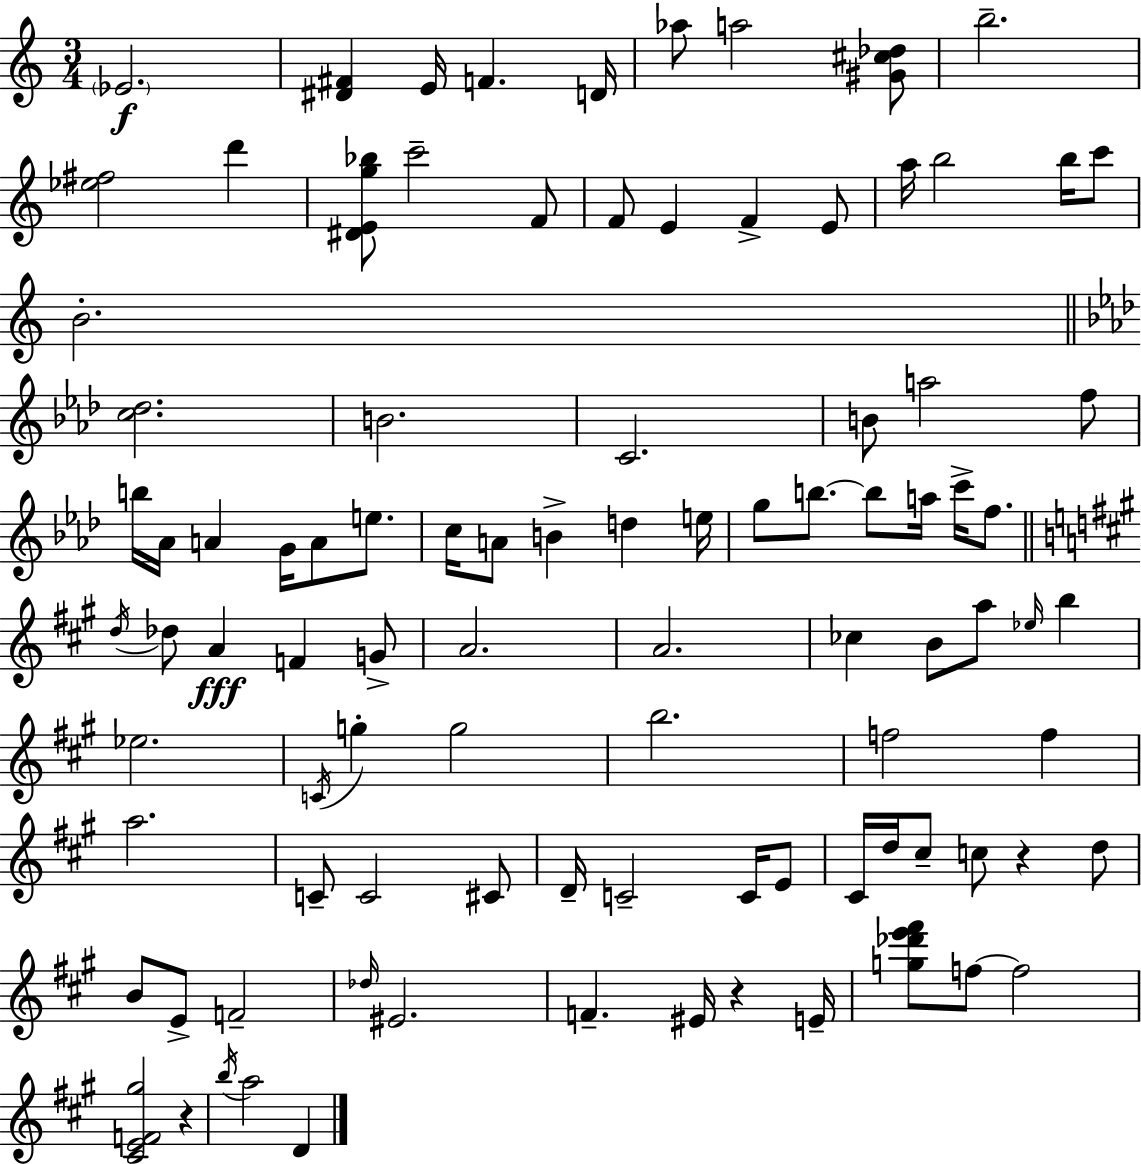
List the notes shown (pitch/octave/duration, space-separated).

Eb4/h. [D#4,F#4]/q E4/s F4/q. D4/s Ab5/e A5/h [G#4,C#5,Db5]/e B5/h. [Eb5,F#5]/h D6/q [D#4,E4,G5,Bb5]/e C6/h F4/e F4/e E4/q F4/q E4/e A5/s B5/h B5/s C6/e B4/h. [C5,Db5]/h. B4/h. C4/h. B4/e A5/h F5/e B5/s Ab4/s A4/q G4/s A4/e E5/e. C5/s A4/e B4/q D5/q E5/s G5/e B5/e. B5/e A5/s C6/s F5/e. {D5/s} Db5/e A4/q F4/q G4/e A4/h. A4/h. Cb5/q B4/e A5/e {Eb5/s} B5/q Eb5/h. {C4/s} G5/q G5/h B5/h. F5/h F5/q A5/h. C4/e C4/h C#4/e D4/s C4/h C4/s E4/e C#4/s D5/s C#5/e C5/e R/q D5/e B4/e E4/e F4/h {Db5/s} E#4/h. F4/q. E#4/s R/q E4/s [G5,Db6,E6,F#6]/e F5/e F5/h [C#4,E4,F4,G#5]/h R/q {B5/s} A5/h D4/q